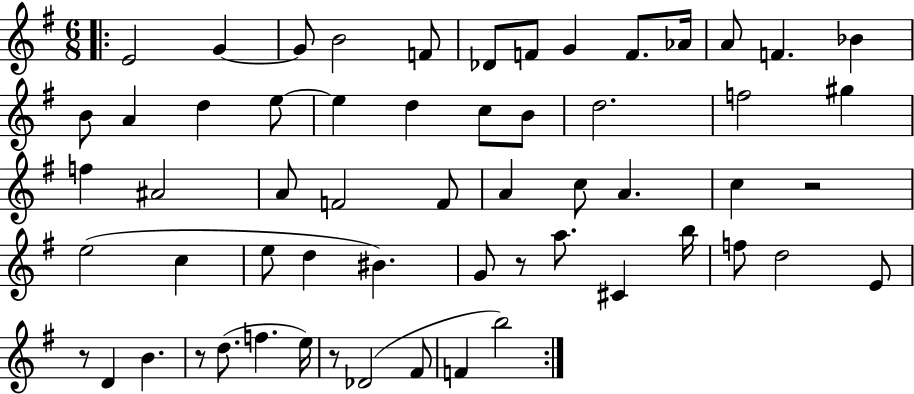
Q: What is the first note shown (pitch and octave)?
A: E4